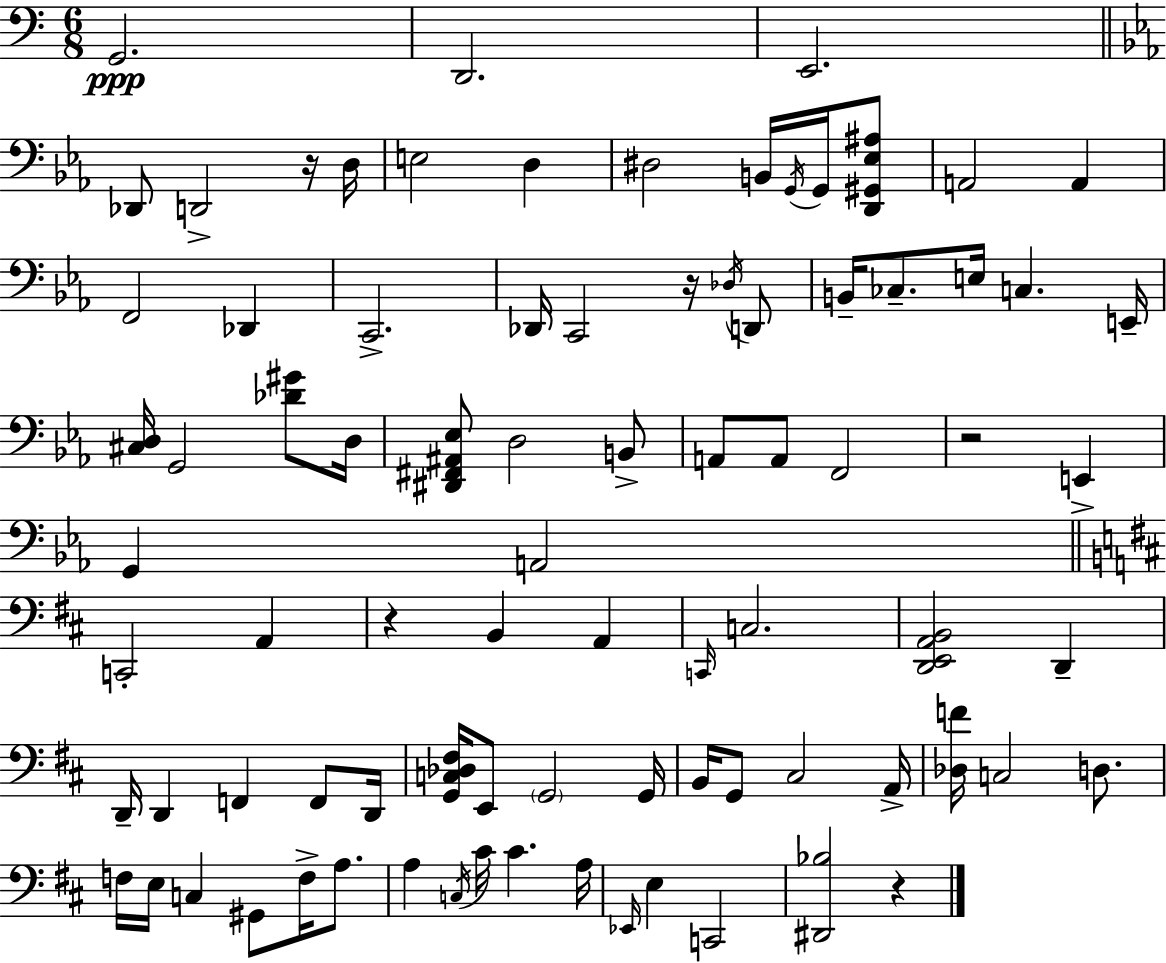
G2/h. D2/h. E2/h. Db2/e D2/h R/s D3/s E3/h D3/q D#3/h B2/s {G2/s} G2/s [D2,G#2,Eb3,A#3]/e A2/h A2/q F2/h Db2/q C2/h. Db2/s C2/h R/s {Db3/s} D2/e B2/s Cb3/e. E3/s C3/q. E2/s [C#3,D3]/s G2/h [Db4,G#4]/e D3/s [D#2,F#2,A#2,Eb3]/e D3/h B2/e A2/e A2/e F2/h R/h E2/q G2/q A2/h C2/h A2/q R/q B2/q A2/q {C2/s} C3/h. [D2,E2,A2,B2]/h D2/q D2/s D2/q F2/q F2/e D2/s [G2,C3,Db3,F#3]/s E2/e G2/h G2/s B2/s G2/e C#3/h A2/s [Db3,F4]/s C3/h D3/e. F3/s E3/s C3/q G#2/e F3/s A3/e. A3/q {C3/s} C#4/s C#4/q. A3/s {Eb2/s} E3/q C2/h [D#2,Bb3]/h R/q